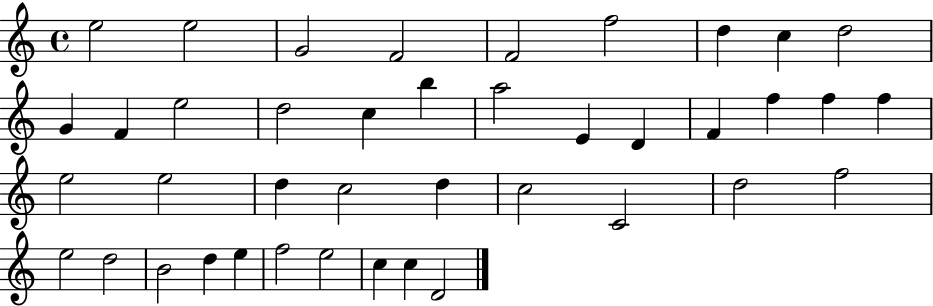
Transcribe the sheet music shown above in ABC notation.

X:1
T:
M:C
L:1/8
K:C
e4 e4 | G4 F4 | F4 f4 | d2 c2 d4 |
G2 F2 e4 | d4 c2 b2 | a4 E2 D2 | F2 f2 f2 f2 |
e4 e4 | d2 c4 d2 | c4 C4 | d4 f4 |
e4 d4 | B4 d2 e2 | f4 e4 | c2 c2 D4 |]